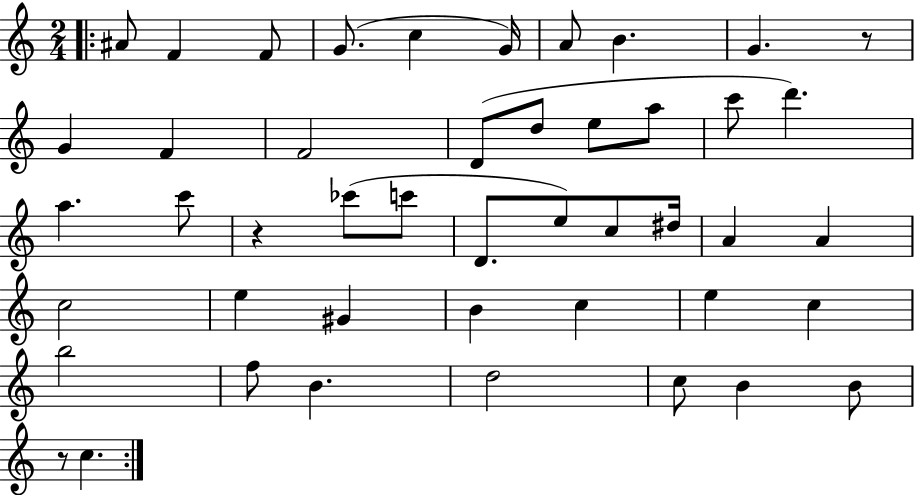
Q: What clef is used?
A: treble